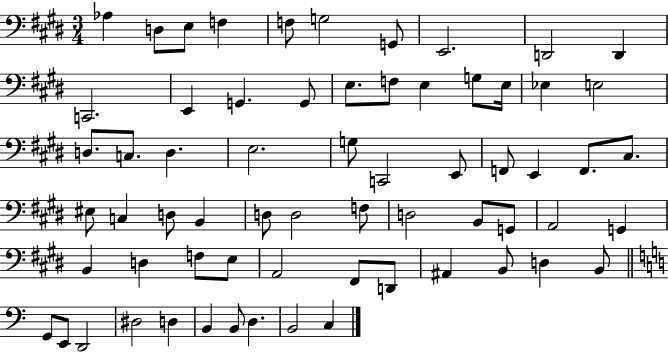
X:1
T:
M:3/4
L:1/8
K:E clef=bass
_A,2 =D, E, =F,2 | =F, =G,4 =G,, | E,,6 | =D,,4 =D,,2 |
=C,,6 | E,,2 =G,,3 =G,, | E,3/2 =F, E,2 =G, E,/2 | _E,2 =E,4 |
=D,3/2 =C,3/2 =D,3 | E,6 | =G, =C,,4 E,, | =F,, E,,2 =F,,3/2 C,3/2 |
^E, =C,2 =D, B,,2 | =D, =D,4 =F, | =D,4 B,, =G,, | A,,4 =G,,2 |
B,,2 =D,2 =F, E, | A,,4 F,, =D,, | ^A,,2 B,, =D,2 B,, ||
K:Am clef=bass
G,, E,, D,,4 | ^D,4 =D,2 | B,,2 B,, D,3 | B,,4 C,2 |]